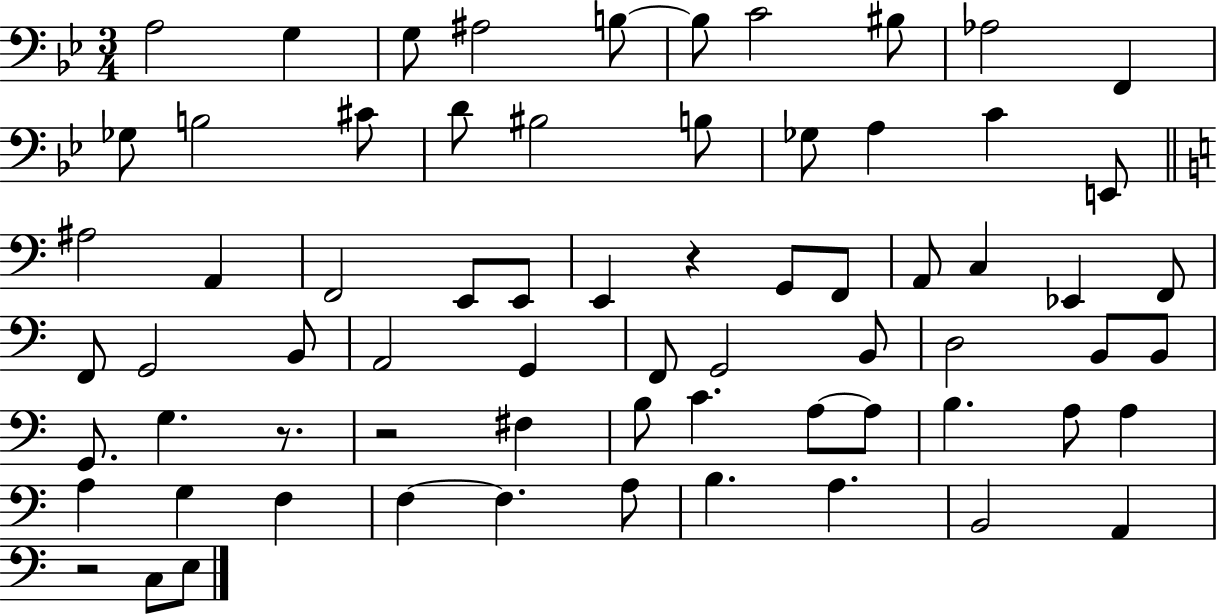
X:1
T:
M:3/4
L:1/8
K:Bb clef=bass
A,4 G,2 | G, ^A,4 =B,- | =B, C4 ^B, | _A,4 F,,2 |
_G, =B,4 ^C | D ^B,4 =B, | _G, A,2 C2 =E,, ||
K:C clef=bass
^A,4 =A,,2 | F,,4 E,, E,, | E,,2 z2 G,, F,, | A,, C,2 _E,,2 F,, |
F,, G,,4 B,, | A,,4 G,,2 | F,, G,,4 B,, | D,4 B,, B,, |
G,,3/2 G,3 z3/2 | z4 ^F,2 | B, C3 A,- A, | B,3 A, A,2 |
A,2 G,2 F,2 | F,2- F,3 A, | B,3 A,3 | B,,4 A,,2 |
z4 C, E, |]